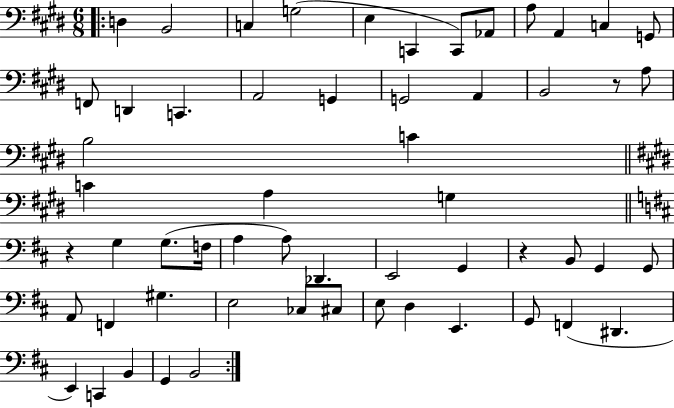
D3/q B2/h C3/q G3/h E3/q C2/q C2/e Ab2/e A3/e A2/q C3/q G2/e F2/e D2/q C2/q. A2/h G2/q G2/h A2/q B2/h R/e A3/e B3/h C4/q C4/q A3/q G3/q R/q G3/q G3/e. F3/s A3/q A3/e Db2/q. E2/h G2/q R/q B2/e G2/q G2/e A2/e F2/q G#3/q. E3/h Cb3/e C#3/e E3/e D3/q E2/q. G2/e F2/q D#2/q. E2/q C2/q B2/q G2/q B2/h